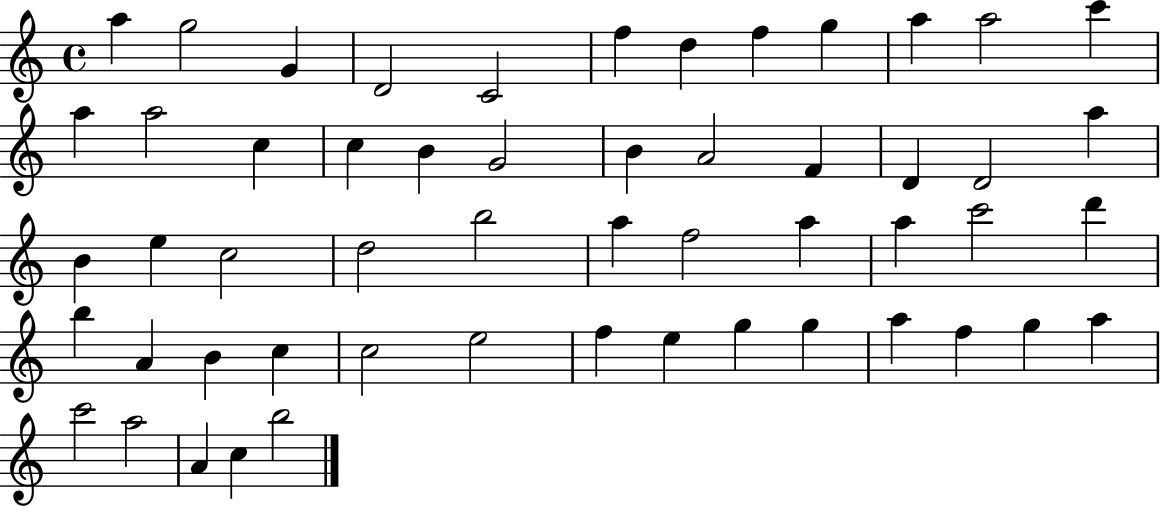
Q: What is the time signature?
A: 4/4